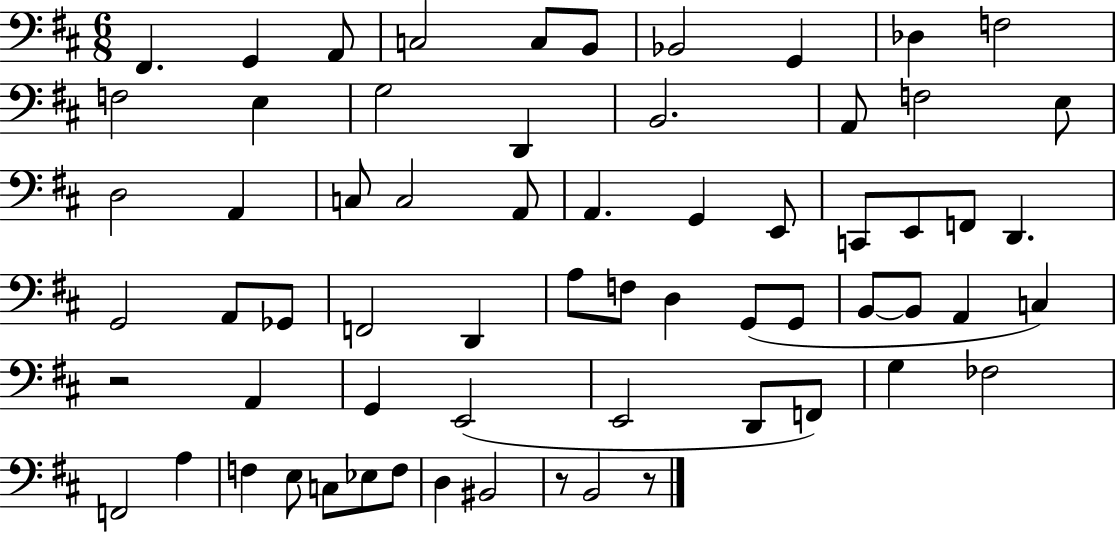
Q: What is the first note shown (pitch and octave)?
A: F#2